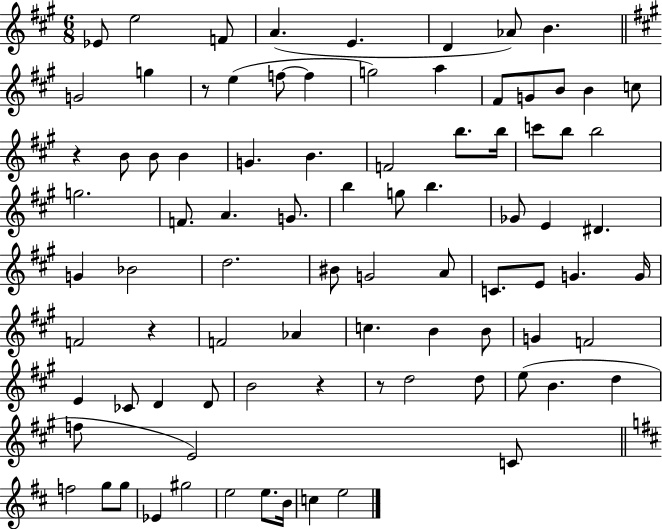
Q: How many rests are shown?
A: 5